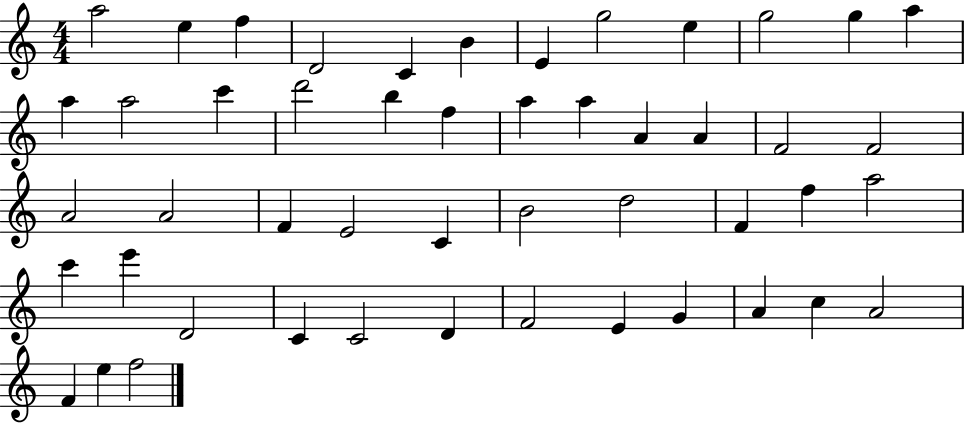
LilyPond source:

{
  \clef treble
  \numericTimeSignature
  \time 4/4
  \key c \major
  a''2 e''4 f''4 | d'2 c'4 b'4 | e'4 g''2 e''4 | g''2 g''4 a''4 | \break a''4 a''2 c'''4 | d'''2 b''4 f''4 | a''4 a''4 a'4 a'4 | f'2 f'2 | \break a'2 a'2 | f'4 e'2 c'4 | b'2 d''2 | f'4 f''4 a''2 | \break c'''4 e'''4 d'2 | c'4 c'2 d'4 | f'2 e'4 g'4 | a'4 c''4 a'2 | \break f'4 e''4 f''2 | \bar "|."
}